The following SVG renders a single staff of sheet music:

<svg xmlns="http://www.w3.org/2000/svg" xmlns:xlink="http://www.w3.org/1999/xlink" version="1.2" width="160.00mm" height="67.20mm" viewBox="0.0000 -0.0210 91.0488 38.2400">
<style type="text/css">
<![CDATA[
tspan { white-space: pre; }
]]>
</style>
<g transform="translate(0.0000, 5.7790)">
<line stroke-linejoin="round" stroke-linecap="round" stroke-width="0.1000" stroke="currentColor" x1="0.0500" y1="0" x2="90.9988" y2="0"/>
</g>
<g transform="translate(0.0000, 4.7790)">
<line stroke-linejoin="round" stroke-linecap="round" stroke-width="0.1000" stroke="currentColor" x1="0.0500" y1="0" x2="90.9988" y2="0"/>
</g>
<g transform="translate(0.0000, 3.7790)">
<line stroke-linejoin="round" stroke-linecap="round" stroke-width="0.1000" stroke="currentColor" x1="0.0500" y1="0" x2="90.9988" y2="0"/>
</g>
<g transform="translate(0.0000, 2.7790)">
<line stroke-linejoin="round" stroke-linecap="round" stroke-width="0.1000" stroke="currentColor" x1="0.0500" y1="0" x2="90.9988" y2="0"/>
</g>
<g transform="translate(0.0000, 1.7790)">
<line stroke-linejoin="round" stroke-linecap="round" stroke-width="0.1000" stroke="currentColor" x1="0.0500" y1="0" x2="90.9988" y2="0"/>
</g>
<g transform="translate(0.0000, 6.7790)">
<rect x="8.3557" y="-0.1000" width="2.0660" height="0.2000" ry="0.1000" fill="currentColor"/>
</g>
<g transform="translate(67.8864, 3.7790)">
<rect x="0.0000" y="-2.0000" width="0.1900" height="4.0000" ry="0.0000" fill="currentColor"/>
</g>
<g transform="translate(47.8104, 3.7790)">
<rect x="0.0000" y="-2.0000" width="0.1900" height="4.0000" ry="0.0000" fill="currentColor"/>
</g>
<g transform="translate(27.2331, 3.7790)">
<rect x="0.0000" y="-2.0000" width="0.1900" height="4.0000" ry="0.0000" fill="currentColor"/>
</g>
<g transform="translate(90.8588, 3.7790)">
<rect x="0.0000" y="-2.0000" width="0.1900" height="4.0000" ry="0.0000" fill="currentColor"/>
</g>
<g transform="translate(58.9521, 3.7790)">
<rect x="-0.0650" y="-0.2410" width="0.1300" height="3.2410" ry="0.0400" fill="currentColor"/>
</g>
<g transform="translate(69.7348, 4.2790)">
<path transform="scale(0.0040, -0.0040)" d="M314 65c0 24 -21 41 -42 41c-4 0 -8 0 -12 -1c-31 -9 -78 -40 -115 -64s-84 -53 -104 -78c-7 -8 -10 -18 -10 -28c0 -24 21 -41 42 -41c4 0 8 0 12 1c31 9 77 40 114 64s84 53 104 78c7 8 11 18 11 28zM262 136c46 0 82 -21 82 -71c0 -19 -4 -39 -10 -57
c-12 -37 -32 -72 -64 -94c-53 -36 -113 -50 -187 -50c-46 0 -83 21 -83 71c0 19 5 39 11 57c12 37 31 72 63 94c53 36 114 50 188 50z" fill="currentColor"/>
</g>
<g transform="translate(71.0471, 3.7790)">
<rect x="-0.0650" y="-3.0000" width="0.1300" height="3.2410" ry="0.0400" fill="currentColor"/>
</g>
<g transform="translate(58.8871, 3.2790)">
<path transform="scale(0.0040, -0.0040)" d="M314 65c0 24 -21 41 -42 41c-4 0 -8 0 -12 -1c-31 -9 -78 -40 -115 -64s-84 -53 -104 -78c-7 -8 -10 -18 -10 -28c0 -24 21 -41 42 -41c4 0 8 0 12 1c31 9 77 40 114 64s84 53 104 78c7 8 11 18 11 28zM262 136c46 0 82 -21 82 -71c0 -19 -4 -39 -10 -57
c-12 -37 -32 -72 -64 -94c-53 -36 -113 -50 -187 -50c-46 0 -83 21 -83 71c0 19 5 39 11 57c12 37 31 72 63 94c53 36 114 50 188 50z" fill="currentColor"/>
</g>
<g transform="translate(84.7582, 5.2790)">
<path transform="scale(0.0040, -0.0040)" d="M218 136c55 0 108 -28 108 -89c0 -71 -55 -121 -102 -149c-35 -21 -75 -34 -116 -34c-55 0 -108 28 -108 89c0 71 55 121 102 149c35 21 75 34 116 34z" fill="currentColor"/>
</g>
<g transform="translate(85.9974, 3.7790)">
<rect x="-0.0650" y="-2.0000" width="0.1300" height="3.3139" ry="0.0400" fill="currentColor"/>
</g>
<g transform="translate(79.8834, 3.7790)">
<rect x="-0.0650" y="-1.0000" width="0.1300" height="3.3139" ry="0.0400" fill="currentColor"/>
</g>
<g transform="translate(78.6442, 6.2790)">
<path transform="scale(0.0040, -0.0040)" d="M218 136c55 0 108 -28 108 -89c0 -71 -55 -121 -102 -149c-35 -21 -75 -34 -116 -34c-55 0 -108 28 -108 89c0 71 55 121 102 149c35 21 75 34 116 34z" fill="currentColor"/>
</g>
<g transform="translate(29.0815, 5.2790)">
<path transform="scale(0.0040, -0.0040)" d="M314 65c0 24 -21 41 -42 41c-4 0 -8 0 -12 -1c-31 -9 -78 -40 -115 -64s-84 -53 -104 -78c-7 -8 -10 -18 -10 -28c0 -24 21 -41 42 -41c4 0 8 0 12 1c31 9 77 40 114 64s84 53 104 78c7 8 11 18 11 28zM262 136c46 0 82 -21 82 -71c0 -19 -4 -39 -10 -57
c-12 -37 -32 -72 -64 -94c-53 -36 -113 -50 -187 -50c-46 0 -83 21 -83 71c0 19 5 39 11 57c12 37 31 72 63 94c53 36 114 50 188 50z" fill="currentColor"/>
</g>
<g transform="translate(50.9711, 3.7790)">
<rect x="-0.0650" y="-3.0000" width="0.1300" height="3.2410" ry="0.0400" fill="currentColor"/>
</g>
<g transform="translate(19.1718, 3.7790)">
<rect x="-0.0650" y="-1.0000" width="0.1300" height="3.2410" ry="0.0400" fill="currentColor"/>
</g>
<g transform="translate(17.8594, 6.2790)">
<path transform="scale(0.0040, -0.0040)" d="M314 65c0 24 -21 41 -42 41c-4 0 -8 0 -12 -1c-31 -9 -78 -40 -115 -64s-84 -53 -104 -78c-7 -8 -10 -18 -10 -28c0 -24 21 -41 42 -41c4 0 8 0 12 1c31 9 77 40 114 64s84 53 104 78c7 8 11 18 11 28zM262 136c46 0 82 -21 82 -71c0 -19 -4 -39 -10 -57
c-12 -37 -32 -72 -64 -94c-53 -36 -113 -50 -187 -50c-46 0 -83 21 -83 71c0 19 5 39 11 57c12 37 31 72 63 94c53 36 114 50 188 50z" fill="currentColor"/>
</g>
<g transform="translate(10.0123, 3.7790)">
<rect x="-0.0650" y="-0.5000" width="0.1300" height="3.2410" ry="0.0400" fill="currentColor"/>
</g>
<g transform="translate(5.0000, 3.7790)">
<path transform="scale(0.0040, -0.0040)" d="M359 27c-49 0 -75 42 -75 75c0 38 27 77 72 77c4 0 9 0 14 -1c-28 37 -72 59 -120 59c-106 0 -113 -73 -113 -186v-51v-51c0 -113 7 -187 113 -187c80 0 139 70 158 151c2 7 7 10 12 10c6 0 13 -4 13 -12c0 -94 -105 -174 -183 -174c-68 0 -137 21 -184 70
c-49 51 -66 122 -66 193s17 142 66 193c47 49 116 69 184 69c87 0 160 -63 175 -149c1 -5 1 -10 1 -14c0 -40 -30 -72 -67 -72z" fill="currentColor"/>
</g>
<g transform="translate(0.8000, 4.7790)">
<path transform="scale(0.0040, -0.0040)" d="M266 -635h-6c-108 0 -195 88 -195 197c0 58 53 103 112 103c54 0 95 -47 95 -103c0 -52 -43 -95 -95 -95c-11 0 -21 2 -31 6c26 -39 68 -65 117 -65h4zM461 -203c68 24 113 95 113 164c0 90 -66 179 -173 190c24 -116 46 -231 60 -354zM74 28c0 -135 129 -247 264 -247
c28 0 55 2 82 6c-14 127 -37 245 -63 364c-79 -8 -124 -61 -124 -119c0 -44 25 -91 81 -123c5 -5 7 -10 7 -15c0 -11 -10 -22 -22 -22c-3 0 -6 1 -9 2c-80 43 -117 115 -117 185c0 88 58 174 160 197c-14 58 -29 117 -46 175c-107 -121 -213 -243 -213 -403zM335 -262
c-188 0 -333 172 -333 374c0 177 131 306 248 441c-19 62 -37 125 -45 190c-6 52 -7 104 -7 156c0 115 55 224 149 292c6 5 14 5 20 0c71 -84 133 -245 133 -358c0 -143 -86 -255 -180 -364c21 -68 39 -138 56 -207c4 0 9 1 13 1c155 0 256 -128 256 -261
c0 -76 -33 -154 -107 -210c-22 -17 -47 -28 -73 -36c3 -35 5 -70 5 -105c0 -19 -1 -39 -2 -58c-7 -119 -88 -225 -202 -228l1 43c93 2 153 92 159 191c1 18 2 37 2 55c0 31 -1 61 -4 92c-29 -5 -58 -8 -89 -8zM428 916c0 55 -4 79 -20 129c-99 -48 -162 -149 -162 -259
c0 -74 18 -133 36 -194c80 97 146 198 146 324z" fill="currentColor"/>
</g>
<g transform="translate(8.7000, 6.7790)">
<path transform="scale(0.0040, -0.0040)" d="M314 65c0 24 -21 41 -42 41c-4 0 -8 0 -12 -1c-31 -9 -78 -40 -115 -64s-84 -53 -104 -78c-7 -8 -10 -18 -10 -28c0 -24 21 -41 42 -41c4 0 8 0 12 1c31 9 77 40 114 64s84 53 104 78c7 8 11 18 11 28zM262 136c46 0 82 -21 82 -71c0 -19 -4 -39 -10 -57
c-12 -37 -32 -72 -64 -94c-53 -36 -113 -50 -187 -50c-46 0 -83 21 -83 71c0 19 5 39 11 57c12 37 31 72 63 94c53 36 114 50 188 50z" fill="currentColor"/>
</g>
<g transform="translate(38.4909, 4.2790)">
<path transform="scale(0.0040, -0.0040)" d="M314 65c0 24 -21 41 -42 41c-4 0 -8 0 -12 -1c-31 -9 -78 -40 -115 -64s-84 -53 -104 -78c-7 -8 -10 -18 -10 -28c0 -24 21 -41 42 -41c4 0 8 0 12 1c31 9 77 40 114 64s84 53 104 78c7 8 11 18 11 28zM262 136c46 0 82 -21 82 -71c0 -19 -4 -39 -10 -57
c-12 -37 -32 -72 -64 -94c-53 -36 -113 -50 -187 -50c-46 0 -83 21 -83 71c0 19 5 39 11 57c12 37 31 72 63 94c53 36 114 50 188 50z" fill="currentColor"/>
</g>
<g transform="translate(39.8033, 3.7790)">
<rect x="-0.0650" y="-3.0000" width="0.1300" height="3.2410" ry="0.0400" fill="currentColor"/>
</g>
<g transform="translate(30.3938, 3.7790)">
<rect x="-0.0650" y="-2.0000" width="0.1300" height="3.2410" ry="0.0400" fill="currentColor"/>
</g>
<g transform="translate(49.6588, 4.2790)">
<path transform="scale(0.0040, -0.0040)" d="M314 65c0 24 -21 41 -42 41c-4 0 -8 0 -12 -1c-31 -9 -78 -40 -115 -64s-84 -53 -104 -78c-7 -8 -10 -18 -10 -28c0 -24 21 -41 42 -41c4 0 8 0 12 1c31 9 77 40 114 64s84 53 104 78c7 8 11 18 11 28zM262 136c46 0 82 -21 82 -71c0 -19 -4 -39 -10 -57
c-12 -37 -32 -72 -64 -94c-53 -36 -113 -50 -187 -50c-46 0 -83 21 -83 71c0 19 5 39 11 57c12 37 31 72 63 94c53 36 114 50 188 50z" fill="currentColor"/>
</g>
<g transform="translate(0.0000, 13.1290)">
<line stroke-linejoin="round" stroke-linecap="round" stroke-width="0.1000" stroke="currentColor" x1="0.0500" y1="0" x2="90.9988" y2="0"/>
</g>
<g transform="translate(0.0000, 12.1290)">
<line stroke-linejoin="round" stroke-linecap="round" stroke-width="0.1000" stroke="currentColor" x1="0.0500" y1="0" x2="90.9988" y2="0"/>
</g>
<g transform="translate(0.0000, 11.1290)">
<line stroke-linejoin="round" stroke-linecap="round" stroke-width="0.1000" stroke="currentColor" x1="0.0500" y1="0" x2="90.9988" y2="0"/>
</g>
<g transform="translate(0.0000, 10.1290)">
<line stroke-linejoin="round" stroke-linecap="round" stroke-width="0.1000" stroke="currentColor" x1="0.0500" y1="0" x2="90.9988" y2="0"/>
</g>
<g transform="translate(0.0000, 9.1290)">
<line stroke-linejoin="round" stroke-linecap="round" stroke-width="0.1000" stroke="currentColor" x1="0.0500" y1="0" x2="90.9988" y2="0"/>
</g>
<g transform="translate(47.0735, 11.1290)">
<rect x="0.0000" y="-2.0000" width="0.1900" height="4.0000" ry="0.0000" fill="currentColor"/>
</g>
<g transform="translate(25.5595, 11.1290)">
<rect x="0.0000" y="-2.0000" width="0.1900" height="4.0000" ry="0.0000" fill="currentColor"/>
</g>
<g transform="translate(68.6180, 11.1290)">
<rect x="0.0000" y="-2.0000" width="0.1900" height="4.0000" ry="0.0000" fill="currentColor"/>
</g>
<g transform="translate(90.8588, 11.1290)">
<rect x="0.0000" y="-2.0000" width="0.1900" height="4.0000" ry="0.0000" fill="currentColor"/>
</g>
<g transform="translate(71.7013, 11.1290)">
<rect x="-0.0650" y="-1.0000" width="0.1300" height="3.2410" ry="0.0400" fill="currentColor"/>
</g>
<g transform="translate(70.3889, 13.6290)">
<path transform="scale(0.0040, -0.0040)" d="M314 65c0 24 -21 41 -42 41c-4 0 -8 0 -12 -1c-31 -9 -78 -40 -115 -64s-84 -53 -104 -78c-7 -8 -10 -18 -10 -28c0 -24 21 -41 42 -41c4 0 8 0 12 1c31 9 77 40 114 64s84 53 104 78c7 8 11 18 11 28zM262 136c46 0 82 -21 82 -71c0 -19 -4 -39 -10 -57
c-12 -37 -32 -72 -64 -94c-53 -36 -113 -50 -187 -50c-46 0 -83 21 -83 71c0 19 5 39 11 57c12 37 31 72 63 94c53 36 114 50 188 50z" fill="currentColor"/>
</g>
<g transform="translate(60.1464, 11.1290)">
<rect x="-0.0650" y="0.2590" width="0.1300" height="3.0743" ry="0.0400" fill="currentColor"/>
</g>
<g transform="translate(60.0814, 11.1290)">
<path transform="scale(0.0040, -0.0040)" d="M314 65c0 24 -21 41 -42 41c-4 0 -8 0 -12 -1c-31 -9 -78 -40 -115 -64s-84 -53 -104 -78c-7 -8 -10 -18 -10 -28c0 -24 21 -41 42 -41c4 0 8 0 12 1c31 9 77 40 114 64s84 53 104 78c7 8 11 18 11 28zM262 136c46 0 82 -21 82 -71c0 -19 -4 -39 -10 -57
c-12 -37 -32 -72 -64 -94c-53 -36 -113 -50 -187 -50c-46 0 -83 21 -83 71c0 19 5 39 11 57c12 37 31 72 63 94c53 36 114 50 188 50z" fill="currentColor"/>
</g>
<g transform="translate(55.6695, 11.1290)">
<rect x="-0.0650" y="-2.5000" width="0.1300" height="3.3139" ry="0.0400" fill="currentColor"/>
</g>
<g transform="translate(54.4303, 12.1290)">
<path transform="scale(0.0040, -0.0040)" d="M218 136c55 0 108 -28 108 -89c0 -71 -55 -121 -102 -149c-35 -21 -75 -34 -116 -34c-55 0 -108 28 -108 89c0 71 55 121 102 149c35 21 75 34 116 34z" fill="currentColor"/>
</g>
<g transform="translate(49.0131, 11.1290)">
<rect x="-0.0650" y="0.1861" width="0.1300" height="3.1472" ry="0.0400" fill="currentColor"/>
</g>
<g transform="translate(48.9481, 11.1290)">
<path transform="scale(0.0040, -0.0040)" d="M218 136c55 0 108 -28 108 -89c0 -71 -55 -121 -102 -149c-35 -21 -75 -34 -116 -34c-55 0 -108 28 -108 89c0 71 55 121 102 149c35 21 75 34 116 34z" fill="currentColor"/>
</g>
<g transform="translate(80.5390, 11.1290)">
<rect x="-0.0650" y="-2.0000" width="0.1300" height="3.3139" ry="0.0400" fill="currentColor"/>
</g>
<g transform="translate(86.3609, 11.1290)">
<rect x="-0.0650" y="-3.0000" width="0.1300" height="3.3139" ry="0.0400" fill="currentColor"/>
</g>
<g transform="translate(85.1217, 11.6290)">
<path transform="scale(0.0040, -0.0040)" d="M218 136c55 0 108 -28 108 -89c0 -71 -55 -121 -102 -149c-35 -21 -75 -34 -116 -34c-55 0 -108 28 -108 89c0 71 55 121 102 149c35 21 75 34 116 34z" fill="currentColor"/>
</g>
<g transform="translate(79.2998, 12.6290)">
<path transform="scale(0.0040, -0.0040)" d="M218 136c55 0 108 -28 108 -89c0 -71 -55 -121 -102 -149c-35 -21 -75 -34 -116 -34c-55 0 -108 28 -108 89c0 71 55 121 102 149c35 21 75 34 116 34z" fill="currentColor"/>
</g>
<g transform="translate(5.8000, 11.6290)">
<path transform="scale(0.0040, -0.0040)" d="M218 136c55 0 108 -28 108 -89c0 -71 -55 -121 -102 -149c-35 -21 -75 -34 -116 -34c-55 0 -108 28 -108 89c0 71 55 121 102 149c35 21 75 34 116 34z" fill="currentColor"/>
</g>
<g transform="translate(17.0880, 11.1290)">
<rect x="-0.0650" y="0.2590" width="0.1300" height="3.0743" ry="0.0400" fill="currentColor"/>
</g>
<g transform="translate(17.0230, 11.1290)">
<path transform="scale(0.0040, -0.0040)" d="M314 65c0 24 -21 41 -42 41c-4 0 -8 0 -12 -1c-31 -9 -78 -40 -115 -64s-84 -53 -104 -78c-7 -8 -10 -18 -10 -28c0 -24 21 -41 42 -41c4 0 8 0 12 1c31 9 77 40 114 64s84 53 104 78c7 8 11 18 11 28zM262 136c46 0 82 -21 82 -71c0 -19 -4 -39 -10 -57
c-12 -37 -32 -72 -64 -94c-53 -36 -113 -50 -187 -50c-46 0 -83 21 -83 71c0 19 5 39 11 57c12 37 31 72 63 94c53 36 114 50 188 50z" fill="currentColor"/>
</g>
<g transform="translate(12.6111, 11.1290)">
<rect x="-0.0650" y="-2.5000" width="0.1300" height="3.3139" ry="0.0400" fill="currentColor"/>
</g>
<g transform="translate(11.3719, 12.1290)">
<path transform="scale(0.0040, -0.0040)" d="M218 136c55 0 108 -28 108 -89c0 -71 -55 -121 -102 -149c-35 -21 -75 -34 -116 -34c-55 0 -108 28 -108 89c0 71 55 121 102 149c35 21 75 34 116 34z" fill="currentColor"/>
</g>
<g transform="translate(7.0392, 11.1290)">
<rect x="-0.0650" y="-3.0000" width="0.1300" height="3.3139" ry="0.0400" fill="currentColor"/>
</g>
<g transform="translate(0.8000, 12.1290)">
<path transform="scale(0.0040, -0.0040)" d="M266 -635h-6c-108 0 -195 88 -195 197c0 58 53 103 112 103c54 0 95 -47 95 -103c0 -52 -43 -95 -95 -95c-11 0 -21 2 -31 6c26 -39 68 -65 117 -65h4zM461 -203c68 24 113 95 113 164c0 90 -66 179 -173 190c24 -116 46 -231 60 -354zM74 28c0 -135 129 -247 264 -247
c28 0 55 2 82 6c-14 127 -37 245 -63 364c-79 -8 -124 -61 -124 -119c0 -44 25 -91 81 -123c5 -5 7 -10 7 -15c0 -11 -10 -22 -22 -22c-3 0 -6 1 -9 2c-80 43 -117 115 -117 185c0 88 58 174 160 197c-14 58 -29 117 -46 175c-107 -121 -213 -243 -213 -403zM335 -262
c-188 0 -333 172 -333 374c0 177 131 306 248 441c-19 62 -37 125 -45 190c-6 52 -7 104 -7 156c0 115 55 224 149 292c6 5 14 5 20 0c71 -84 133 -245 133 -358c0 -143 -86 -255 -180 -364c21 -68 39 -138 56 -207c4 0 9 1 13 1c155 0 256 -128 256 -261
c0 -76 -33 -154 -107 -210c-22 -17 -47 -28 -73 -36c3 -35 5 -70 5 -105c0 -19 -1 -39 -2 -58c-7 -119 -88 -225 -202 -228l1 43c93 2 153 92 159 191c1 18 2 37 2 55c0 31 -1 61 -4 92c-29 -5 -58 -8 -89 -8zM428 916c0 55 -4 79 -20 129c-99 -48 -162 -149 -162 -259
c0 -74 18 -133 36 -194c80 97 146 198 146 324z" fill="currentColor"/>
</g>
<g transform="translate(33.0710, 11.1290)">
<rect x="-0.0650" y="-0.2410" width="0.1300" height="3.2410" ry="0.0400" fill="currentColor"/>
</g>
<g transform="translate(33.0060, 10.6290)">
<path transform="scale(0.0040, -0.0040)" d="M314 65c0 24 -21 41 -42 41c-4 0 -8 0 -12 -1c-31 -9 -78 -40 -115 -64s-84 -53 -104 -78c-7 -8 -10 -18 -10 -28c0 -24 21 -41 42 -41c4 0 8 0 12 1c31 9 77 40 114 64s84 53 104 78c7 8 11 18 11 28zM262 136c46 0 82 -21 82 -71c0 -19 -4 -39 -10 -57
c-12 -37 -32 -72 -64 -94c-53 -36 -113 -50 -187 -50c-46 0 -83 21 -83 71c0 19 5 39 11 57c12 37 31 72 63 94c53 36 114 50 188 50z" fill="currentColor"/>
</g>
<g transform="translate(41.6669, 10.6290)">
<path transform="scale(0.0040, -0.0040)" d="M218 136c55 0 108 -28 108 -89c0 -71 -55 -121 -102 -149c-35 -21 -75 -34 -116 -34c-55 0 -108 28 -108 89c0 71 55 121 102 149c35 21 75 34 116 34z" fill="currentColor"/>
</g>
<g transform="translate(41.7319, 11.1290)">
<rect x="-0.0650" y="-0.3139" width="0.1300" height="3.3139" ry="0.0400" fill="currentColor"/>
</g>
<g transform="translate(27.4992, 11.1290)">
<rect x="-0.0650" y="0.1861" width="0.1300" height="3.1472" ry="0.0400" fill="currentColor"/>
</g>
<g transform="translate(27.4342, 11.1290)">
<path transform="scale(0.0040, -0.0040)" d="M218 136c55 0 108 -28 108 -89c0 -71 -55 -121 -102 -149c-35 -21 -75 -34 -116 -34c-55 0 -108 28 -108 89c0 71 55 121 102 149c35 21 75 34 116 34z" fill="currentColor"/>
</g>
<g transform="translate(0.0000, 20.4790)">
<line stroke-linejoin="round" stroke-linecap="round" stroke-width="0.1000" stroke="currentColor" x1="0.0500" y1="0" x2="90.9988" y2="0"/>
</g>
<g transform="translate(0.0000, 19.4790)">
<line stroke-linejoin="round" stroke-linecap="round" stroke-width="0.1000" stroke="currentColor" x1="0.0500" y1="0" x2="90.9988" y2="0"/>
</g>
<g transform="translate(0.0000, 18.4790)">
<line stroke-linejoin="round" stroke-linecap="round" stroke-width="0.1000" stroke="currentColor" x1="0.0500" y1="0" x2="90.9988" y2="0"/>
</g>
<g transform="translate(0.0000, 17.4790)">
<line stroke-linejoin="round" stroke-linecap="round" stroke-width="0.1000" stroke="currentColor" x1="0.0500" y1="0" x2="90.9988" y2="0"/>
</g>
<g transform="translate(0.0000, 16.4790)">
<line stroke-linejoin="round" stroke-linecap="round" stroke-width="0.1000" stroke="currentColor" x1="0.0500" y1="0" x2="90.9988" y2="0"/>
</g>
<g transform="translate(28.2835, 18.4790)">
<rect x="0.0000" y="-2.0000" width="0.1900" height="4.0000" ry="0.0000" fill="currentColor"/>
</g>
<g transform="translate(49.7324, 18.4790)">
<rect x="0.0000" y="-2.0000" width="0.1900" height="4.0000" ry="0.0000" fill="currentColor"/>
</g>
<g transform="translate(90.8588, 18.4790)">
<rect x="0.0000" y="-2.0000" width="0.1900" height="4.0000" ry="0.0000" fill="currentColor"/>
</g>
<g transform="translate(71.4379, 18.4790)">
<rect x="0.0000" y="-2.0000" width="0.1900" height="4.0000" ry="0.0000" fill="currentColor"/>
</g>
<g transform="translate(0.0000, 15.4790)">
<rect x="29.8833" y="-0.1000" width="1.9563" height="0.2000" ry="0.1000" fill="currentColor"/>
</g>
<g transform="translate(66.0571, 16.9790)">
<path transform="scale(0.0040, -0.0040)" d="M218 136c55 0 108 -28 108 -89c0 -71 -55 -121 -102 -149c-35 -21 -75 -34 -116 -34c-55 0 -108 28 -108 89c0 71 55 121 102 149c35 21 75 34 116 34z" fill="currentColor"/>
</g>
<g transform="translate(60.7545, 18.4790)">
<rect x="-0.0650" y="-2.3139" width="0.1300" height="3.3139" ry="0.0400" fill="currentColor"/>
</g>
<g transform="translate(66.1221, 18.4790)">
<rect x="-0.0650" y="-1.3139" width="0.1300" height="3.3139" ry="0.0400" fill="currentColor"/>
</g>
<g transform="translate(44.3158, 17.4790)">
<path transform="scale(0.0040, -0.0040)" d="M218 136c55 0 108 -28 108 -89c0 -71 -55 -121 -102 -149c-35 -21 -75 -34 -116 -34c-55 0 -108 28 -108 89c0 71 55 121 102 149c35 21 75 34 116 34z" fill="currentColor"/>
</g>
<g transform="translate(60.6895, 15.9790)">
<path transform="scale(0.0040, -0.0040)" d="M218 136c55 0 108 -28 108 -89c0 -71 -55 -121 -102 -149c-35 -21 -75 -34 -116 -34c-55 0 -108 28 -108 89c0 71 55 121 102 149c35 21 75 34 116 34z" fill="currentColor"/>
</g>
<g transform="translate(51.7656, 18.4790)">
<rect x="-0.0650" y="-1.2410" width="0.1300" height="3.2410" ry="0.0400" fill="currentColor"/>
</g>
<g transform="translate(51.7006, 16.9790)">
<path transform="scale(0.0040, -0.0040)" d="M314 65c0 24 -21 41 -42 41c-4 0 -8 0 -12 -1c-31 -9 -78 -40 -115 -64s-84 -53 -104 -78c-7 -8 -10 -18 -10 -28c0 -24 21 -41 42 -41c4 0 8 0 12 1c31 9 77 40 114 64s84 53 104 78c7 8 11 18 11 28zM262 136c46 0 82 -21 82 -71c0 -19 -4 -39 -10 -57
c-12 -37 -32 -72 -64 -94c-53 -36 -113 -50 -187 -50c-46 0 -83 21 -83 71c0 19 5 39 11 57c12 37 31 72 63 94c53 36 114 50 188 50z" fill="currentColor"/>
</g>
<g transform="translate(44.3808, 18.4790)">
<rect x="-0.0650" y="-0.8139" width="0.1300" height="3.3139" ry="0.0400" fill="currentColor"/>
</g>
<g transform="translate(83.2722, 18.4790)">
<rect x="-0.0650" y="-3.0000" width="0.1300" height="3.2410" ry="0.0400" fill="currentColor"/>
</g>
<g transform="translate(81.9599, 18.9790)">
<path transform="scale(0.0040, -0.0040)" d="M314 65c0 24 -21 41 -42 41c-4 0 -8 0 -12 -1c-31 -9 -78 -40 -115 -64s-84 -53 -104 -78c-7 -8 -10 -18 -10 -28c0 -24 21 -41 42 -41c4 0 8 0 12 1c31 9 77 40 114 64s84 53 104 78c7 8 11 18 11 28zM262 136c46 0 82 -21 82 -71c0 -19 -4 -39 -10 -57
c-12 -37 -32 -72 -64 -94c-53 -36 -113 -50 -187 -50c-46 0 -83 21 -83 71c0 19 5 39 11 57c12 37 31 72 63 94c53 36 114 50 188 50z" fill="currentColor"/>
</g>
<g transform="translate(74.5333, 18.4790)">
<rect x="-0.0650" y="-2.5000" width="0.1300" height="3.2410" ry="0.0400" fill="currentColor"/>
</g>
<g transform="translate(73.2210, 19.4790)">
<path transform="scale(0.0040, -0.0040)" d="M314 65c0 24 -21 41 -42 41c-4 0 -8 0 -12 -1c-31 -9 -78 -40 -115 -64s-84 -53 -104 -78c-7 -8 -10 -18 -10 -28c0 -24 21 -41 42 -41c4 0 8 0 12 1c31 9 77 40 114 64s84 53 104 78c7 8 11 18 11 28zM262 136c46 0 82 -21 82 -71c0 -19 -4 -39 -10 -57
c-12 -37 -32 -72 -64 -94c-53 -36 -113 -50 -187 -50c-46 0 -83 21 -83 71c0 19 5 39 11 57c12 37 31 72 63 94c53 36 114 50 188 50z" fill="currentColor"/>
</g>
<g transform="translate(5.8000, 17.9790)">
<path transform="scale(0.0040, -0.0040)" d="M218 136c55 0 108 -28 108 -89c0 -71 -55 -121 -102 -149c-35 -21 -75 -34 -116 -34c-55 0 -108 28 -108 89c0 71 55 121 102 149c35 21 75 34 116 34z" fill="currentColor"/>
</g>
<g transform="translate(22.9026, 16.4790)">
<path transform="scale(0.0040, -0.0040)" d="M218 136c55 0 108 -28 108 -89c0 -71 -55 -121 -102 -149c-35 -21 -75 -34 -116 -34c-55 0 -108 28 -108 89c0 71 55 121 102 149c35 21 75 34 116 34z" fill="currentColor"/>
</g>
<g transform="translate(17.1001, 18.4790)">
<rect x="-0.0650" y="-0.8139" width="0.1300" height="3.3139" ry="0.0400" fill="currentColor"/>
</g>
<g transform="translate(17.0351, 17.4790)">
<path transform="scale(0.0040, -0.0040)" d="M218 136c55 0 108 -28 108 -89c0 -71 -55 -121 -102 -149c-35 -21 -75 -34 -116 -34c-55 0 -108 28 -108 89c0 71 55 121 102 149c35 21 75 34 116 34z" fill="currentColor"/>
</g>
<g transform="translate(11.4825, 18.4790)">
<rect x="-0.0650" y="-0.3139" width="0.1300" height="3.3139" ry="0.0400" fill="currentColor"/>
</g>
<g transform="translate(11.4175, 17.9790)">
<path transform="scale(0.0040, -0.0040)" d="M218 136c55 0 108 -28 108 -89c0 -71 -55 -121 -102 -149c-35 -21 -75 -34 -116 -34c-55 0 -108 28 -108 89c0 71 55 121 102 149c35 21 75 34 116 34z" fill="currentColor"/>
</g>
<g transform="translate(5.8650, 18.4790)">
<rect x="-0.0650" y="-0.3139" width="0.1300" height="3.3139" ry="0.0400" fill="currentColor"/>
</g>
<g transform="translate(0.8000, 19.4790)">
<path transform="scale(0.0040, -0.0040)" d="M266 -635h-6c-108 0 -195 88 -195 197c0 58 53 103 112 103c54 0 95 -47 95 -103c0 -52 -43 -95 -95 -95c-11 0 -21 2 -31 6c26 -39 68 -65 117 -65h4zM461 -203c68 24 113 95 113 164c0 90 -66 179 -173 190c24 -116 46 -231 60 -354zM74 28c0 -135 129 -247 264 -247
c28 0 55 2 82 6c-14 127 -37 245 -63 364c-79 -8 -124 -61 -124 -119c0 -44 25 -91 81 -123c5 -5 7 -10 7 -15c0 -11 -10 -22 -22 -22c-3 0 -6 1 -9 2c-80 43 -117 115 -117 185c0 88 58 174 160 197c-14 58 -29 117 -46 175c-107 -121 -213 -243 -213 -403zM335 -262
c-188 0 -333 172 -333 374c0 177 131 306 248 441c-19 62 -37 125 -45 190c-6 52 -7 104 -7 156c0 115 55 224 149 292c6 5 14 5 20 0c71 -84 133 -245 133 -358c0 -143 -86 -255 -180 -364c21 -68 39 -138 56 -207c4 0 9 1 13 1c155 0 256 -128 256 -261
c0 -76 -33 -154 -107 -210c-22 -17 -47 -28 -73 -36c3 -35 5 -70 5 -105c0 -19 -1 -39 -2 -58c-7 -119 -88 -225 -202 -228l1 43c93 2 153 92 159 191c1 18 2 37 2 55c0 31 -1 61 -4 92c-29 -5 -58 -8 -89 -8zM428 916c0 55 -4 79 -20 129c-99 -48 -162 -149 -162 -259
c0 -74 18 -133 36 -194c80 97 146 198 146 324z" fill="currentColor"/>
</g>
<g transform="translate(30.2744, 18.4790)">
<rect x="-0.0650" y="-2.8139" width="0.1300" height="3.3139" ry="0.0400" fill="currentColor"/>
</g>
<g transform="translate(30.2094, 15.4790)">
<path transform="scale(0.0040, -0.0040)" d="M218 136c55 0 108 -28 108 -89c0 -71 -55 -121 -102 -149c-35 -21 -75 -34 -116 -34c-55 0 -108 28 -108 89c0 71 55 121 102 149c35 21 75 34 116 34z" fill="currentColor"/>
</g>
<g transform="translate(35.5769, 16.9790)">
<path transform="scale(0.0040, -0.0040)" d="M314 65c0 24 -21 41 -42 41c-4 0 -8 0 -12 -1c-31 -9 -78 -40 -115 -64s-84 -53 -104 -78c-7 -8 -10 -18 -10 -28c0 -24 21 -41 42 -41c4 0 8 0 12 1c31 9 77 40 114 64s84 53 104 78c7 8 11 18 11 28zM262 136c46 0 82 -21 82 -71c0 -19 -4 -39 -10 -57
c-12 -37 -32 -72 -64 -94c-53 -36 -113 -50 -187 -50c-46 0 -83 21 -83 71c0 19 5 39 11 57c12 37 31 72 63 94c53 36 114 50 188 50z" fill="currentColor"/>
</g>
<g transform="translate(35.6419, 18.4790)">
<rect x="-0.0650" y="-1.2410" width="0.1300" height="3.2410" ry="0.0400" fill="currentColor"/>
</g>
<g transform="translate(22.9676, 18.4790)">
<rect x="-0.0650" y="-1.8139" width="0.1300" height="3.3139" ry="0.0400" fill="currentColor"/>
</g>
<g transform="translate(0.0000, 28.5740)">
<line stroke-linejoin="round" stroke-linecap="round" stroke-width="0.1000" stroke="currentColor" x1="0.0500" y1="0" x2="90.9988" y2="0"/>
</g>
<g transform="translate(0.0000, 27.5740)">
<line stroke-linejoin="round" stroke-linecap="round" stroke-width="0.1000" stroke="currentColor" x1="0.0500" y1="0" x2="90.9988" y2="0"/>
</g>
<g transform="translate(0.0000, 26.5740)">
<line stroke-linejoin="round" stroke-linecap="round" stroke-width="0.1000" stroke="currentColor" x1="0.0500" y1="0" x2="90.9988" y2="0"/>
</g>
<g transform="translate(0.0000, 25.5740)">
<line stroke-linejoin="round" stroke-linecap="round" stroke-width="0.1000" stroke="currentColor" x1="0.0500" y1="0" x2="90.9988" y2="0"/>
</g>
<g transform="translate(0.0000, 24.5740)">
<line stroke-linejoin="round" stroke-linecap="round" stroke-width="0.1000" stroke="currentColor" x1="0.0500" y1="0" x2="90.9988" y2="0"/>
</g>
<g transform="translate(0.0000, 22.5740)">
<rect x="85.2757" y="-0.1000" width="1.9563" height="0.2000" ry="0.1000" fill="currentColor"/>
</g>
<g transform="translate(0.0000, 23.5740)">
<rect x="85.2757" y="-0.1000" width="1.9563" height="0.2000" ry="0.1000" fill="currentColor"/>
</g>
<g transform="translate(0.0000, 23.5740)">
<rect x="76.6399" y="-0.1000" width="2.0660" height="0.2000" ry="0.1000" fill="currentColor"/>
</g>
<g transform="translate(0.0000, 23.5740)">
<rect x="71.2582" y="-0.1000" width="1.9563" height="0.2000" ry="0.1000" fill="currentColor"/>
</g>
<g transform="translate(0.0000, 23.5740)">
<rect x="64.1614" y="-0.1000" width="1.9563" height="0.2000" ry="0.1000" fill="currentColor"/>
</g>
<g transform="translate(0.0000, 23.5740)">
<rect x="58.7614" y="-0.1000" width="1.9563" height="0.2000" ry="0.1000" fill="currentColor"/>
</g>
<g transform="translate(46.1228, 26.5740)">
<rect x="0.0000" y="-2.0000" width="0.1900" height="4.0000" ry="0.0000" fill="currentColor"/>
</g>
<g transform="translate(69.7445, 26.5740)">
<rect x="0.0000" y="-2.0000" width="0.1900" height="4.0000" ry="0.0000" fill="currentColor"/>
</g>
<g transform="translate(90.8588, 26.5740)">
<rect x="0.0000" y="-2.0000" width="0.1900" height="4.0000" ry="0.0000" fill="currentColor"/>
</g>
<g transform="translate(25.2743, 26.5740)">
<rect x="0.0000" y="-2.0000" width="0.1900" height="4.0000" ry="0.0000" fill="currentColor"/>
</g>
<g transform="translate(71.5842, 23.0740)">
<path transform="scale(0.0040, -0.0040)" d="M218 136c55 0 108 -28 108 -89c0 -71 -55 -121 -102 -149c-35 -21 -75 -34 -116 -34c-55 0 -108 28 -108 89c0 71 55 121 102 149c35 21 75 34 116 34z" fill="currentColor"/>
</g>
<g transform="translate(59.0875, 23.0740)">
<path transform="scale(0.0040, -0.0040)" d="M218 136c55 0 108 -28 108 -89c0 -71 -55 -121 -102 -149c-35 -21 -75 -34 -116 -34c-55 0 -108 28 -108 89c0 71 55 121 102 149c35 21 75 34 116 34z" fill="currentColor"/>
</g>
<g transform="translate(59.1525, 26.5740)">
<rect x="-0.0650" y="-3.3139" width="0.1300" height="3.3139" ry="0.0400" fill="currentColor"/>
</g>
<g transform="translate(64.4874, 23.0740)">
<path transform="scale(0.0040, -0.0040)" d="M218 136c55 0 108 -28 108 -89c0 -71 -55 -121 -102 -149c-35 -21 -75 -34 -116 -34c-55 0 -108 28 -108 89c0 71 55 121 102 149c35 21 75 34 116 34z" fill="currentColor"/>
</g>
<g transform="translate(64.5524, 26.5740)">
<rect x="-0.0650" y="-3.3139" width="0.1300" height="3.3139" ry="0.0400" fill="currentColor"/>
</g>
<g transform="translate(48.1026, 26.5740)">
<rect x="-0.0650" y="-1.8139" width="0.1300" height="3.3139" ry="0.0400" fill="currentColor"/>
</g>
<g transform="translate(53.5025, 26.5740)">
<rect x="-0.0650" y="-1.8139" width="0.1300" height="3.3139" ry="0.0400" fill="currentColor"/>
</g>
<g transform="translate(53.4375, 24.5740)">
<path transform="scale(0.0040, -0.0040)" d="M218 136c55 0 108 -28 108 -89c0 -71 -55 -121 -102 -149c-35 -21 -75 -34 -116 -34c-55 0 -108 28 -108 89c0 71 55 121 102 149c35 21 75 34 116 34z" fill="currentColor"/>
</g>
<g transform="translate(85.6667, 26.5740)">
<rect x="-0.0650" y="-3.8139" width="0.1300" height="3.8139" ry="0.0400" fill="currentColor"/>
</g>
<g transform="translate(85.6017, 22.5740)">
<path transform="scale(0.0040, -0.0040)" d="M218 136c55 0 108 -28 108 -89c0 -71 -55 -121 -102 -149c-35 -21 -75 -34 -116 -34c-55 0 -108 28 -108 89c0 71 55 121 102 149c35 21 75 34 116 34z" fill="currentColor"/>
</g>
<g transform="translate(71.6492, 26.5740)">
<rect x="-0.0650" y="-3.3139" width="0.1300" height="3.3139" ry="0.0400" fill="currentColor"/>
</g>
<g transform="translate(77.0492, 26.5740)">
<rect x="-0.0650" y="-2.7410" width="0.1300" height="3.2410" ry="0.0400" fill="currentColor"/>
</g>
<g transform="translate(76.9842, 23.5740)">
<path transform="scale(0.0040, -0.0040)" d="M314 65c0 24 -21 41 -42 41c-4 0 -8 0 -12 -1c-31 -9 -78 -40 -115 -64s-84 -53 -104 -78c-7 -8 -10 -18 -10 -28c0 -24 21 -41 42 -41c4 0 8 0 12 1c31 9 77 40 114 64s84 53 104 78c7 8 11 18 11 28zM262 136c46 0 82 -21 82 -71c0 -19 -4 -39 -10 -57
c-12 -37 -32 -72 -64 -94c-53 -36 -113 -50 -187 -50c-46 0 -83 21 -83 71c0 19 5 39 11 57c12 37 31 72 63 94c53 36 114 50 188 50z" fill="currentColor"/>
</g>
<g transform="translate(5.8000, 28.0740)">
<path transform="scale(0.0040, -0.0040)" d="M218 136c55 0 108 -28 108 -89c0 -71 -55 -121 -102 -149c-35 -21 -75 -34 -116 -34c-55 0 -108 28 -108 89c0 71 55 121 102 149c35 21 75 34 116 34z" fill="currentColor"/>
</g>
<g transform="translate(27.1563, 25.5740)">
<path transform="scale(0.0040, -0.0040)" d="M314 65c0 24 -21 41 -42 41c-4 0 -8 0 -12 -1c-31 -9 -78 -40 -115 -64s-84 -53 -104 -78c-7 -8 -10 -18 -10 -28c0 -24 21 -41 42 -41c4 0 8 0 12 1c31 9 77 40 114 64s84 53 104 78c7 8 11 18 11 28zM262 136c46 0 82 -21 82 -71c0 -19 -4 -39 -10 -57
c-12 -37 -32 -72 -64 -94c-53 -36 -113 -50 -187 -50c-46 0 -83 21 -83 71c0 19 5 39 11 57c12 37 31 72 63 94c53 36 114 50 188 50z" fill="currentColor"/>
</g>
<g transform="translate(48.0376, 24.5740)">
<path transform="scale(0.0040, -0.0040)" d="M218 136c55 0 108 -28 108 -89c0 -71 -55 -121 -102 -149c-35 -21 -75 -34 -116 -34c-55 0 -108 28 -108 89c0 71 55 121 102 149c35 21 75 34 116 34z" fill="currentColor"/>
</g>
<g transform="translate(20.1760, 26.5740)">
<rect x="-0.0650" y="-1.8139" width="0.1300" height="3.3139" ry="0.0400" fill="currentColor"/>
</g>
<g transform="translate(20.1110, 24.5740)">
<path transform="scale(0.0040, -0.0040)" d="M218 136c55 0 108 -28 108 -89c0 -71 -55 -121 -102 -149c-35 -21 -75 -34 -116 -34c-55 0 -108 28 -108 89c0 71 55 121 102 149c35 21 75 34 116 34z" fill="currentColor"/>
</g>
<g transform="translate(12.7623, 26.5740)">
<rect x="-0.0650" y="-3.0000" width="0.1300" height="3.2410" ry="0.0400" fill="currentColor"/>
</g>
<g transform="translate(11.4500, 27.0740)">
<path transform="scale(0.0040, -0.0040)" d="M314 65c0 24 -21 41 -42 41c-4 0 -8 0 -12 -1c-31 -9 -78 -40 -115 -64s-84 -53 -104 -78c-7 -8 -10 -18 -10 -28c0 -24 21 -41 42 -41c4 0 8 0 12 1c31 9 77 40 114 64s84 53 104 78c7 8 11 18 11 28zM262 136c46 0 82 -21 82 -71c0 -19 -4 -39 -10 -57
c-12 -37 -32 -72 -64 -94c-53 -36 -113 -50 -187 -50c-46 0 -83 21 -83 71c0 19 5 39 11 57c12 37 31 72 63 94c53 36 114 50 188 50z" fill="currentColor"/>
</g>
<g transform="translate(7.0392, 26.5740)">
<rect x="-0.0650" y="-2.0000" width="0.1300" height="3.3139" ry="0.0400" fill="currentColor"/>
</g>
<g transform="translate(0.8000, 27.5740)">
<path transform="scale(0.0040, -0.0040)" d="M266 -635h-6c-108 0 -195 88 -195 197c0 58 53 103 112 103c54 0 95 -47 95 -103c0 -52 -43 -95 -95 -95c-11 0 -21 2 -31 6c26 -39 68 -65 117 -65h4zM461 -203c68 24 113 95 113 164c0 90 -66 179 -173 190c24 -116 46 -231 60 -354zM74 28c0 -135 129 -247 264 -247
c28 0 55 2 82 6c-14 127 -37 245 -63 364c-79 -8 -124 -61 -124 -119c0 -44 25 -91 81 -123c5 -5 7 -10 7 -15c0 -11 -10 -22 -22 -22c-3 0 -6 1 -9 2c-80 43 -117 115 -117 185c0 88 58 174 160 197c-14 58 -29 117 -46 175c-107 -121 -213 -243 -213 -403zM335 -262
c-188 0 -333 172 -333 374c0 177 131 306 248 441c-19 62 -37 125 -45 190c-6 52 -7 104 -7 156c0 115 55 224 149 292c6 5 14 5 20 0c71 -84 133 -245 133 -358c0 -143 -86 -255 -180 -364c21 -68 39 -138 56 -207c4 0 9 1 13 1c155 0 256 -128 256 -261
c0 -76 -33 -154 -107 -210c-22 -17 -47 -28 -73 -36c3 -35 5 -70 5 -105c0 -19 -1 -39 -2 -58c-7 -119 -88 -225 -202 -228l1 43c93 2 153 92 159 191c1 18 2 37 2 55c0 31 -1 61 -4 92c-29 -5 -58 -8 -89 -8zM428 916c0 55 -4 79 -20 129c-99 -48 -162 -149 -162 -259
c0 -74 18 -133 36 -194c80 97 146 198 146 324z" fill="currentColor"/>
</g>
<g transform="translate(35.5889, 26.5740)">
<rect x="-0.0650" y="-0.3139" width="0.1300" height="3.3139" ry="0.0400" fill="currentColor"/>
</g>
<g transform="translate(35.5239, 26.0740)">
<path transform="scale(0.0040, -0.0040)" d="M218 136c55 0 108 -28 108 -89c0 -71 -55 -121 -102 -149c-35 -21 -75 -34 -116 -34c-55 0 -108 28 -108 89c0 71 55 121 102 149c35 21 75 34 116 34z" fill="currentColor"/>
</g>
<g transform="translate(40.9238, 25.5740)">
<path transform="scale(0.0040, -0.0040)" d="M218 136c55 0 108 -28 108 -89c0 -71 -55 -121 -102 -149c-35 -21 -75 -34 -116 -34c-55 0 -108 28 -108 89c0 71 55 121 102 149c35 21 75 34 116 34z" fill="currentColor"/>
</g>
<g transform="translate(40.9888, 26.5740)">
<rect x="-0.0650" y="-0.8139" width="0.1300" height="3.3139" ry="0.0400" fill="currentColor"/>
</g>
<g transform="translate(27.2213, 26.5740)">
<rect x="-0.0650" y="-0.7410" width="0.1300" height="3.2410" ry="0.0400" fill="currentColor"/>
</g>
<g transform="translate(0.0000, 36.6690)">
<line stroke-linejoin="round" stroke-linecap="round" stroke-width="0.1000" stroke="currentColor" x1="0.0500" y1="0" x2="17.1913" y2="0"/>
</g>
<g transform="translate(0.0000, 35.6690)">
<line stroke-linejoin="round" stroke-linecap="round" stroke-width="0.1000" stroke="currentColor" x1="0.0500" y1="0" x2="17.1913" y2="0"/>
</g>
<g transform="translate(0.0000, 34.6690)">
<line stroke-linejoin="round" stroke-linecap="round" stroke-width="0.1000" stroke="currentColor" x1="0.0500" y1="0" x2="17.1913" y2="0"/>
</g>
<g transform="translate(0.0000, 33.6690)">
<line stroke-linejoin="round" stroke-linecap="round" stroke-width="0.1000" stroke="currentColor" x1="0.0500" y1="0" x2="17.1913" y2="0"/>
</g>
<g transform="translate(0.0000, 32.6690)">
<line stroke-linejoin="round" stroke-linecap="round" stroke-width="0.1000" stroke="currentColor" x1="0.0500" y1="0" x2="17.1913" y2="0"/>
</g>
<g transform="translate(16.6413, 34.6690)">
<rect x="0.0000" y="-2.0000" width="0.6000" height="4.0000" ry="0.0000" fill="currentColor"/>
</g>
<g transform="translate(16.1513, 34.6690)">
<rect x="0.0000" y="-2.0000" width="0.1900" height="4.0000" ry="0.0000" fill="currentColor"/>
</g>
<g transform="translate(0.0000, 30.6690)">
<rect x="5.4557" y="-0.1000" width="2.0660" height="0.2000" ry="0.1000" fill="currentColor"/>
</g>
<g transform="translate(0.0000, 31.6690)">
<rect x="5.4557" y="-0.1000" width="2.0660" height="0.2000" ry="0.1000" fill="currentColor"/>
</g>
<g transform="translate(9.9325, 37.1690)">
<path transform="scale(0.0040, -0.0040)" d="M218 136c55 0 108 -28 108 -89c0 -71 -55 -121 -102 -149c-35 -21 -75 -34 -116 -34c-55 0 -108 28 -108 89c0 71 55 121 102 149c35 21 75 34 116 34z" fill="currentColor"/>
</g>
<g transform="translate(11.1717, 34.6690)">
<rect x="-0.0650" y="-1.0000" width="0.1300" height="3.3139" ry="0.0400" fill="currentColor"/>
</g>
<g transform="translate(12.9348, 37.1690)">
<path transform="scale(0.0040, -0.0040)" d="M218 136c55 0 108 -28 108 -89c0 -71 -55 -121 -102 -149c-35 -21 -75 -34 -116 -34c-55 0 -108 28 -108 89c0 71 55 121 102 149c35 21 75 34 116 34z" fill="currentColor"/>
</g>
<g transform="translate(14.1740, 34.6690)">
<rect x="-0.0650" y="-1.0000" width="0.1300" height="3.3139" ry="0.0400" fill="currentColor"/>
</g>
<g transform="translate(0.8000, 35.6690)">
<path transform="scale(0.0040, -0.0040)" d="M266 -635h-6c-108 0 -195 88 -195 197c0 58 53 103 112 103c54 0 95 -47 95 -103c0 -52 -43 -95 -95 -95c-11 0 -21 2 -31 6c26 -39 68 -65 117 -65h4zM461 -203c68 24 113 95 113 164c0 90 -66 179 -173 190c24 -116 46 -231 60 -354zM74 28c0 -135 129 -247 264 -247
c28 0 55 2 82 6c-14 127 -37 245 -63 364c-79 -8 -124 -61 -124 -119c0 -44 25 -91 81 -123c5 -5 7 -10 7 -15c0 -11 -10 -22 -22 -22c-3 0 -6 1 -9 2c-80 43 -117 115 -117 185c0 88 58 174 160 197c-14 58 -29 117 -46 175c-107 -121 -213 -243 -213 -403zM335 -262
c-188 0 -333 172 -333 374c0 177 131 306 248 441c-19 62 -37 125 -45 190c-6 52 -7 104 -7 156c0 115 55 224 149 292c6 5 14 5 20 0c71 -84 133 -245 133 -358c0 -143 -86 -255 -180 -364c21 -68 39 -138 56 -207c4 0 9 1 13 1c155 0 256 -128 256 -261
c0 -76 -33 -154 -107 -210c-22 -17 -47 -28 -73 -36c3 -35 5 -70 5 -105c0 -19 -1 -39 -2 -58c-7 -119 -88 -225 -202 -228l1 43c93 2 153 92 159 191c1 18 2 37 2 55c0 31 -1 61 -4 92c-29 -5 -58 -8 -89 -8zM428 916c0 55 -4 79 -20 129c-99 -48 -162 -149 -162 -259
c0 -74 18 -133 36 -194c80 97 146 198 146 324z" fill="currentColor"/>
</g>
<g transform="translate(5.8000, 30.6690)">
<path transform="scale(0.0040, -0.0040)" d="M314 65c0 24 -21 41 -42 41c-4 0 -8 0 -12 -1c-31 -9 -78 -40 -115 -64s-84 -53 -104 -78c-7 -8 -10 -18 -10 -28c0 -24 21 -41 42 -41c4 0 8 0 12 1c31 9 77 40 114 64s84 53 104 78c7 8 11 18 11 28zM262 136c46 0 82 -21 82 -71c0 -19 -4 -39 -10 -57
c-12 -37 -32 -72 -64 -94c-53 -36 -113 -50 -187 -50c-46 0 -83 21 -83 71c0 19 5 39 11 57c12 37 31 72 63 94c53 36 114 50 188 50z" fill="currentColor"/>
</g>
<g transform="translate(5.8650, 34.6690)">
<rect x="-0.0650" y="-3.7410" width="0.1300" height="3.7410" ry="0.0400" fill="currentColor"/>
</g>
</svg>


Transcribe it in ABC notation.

X:1
T:
M:C
L:1/8
K:C
C4 D4 | F4 A4 | A4 c4 | A4 D2 F2 |
A2 G2 B4 | B2 c4 c2 | B2 G2 B4 | D4 F2 A2 |
c2 c2 d2 f2 | a2 e4 d2 | e4 g2 e2 | G4 A4 |
F2 A4 f2 | d4 c2 d2 | f2 f2 b2 b2 | b2 a4 c'2 |
c'4 D2 D2 |]